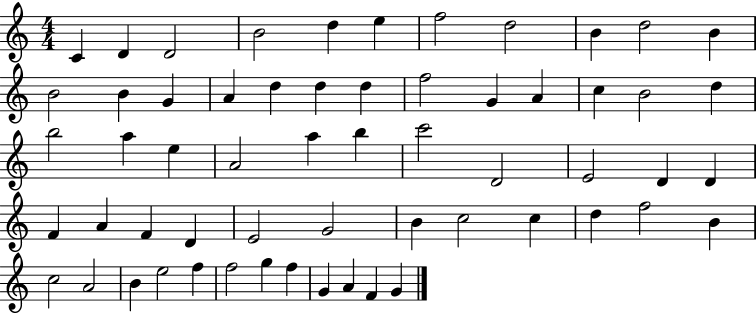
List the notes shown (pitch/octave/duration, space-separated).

C4/q D4/q D4/h B4/h D5/q E5/q F5/h D5/h B4/q D5/h B4/q B4/h B4/q G4/q A4/q D5/q D5/q D5/q F5/h G4/q A4/q C5/q B4/h D5/q B5/h A5/q E5/q A4/h A5/q B5/q C6/h D4/h E4/h D4/q D4/q F4/q A4/q F4/q D4/q E4/h G4/h B4/q C5/h C5/q D5/q F5/h B4/q C5/h A4/h B4/q E5/h F5/q F5/h G5/q F5/q G4/q A4/q F4/q G4/q